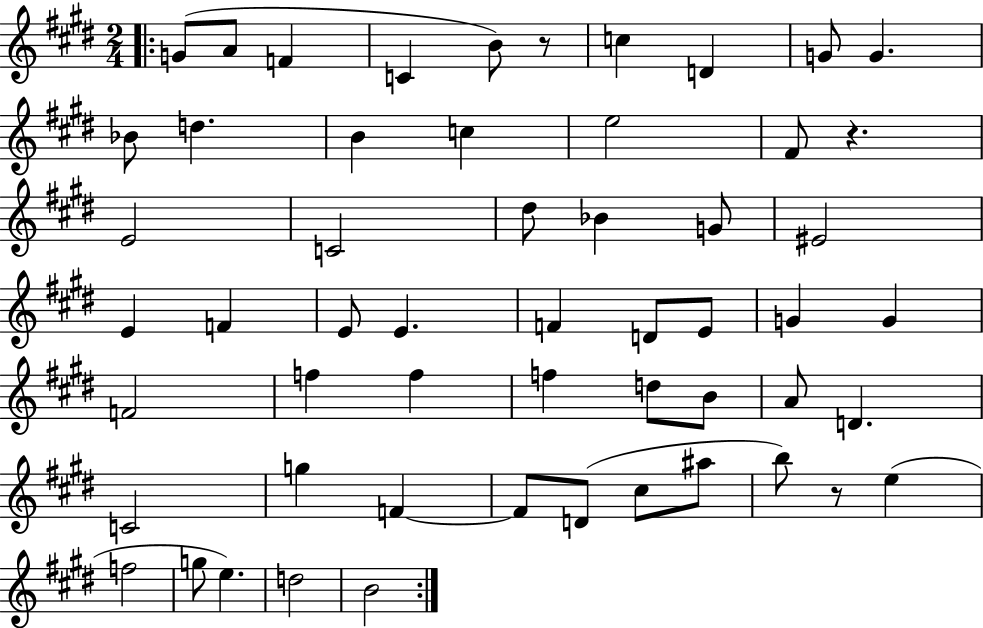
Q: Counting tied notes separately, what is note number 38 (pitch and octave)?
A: D4